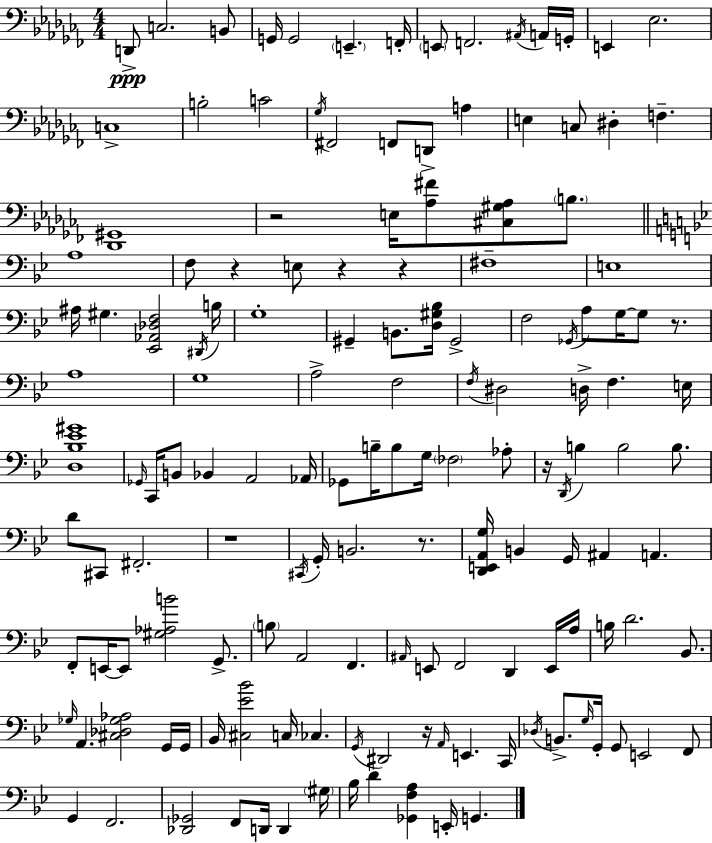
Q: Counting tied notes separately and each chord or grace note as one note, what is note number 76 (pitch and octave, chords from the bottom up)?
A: B3